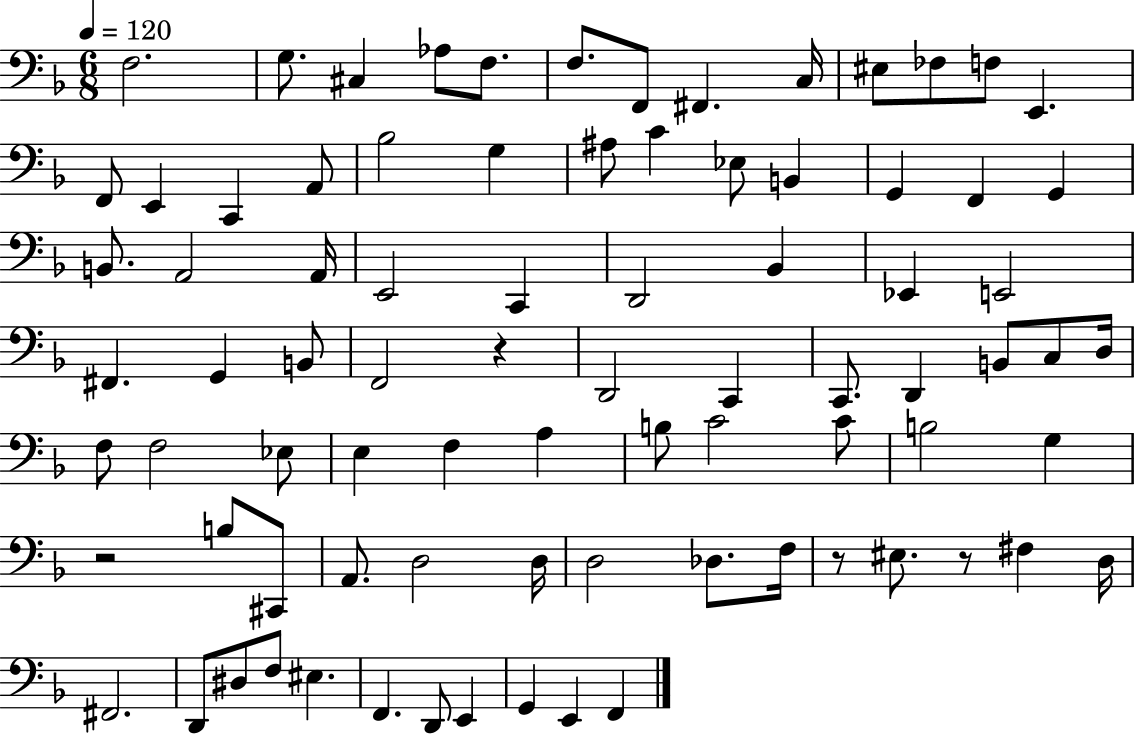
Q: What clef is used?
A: bass